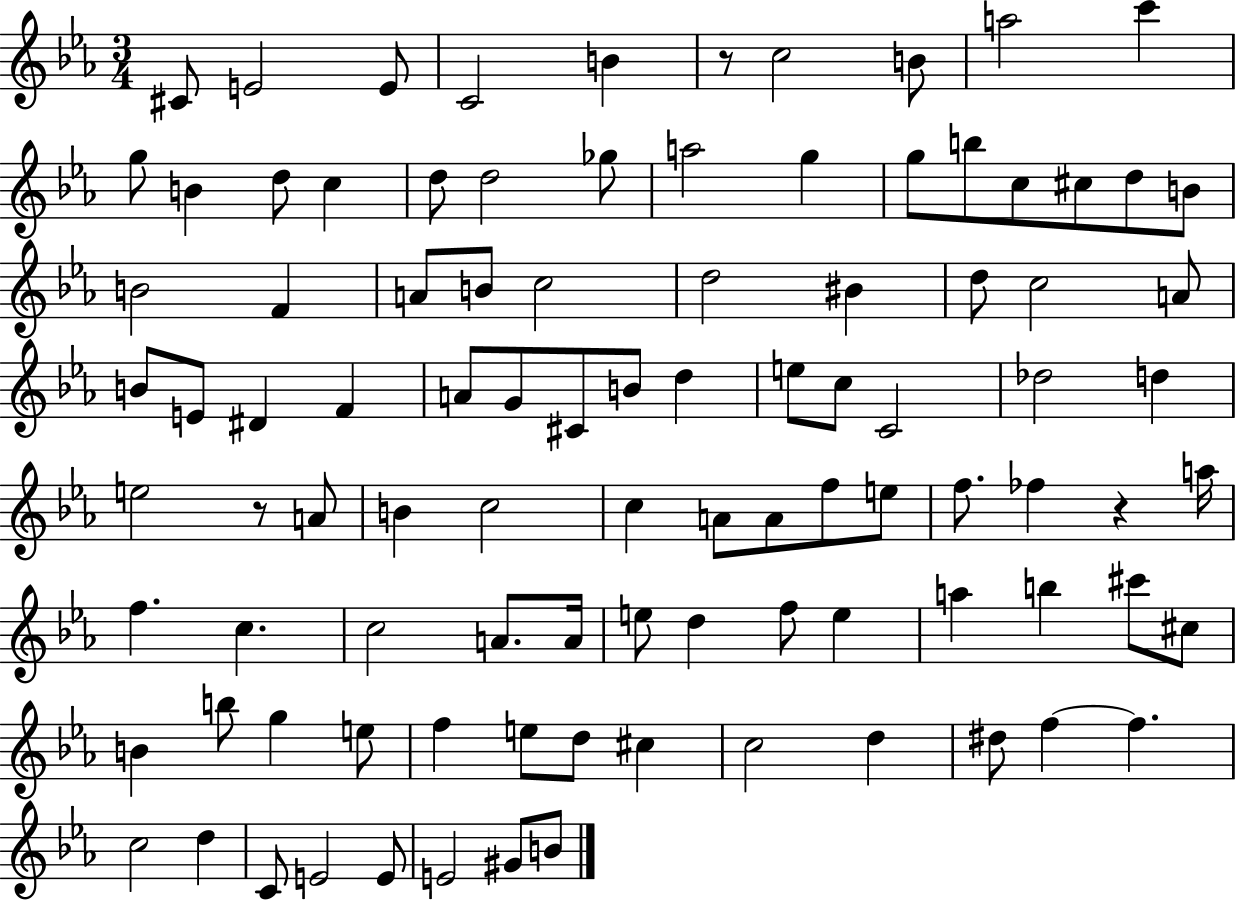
{
  \clef treble
  \numericTimeSignature
  \time 3/4
  \key ees \major
  cis'8 e'2 e'8 | c'2 b'4 | r8 c''2 b'8 | a''2 c'''4 | \break g''8 b'4 d''8 c''4 | d''8 d''2 ges''8 | a''2 g''4 | g''8 b''8 c''8 cis''8 d''8 b'8 | \break b'2 f'4 | a'8 b'8 c''2 | d''2 bis'4 | d''8 c''2 a'8 | \break b'8 e'8 dis'4 f'4 | a'8 g'8 cis'8 b'8 d''4 | e''8 c''8 c'2 | des''2 d''4 | \break e''2 r8 a'8 | b'4 c''2 | c''4 a'8 a'8 f''8 e''8 | f''8. fes''4 r4 a''16 | \break f''4. c''4. | c''2 a'8. a'16 | e''8 d''4 f''8 e''4 | a''4 b''4 cis'''8 cis''8 | \break b'4 b''8 g''4 e''8 | f''4 e''8 d''8 cis''4 | c''2 d''4 | dis''8 f''4~ f''4. | \break c''2 d''4 | c'8 e'2 e'8 | e'2 gis'8 b'8 | \bar "|."
}